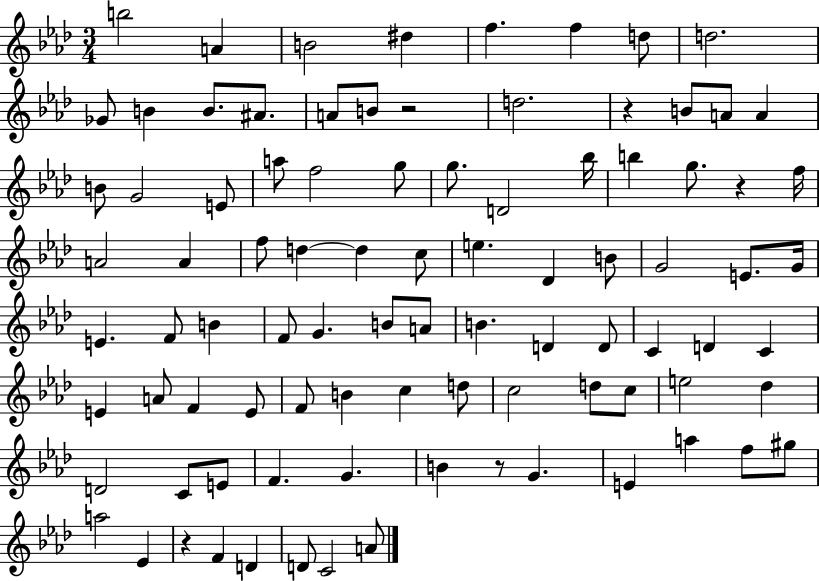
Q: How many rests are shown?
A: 5